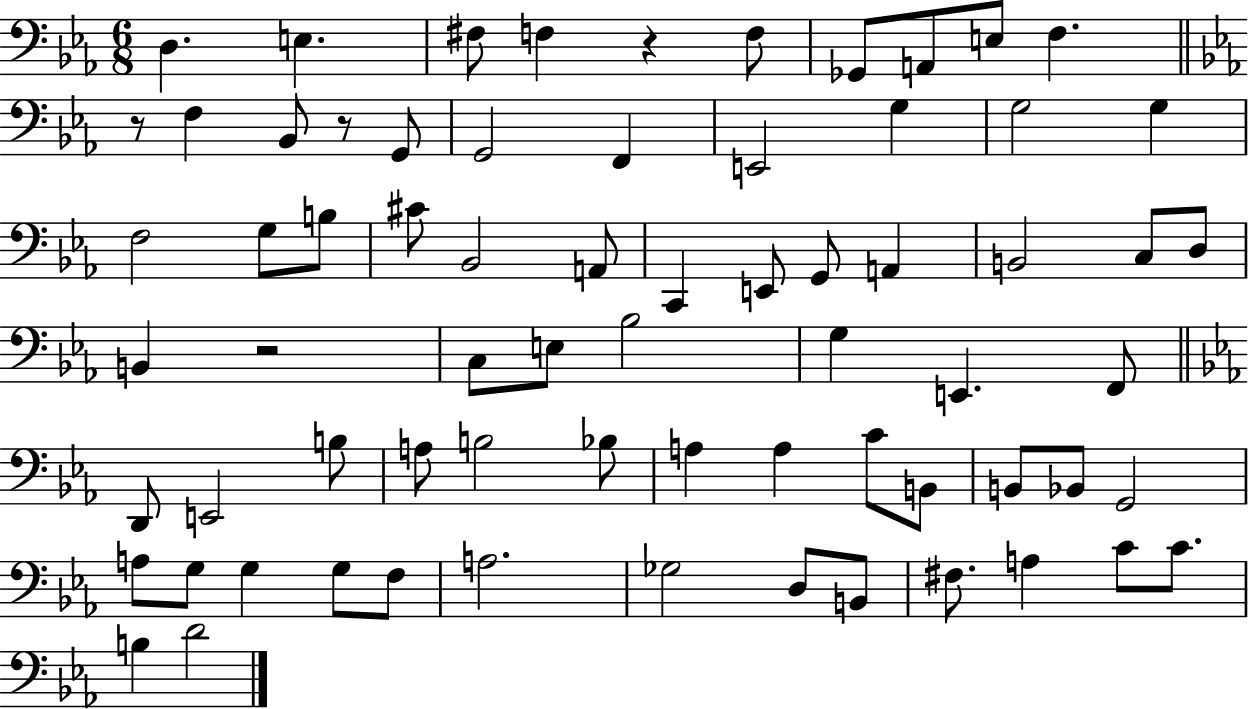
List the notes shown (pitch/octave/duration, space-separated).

D3/q. E3/q. F#3/e F3/q R/q F3/e Gb2/e A2/e E3/e F3/q. R/e F3/q Bb2/e R/e G2/e G2/h F2/q E2/h G3/q G3/h G3/q F3/h G3/e B3/e C#4/e Bb2/h A2/e C2/q E2/e G2/e A2/q B2/h C3/e D3/e B2/q R/h C3/e E3/e Bb3/h G3/q E2/q. F2/e D2/e E2/h B3/e A3/e B3/h Bb3/e A3/q A3/q C4/e B2/e B2/e Bb2/e G2/h A3/e G3/e G3/q G3/e F3/e A3/h. Gb3/h D3/e B2/e F#3/e. A3/q C4/e C4/e. B3/q D4/h